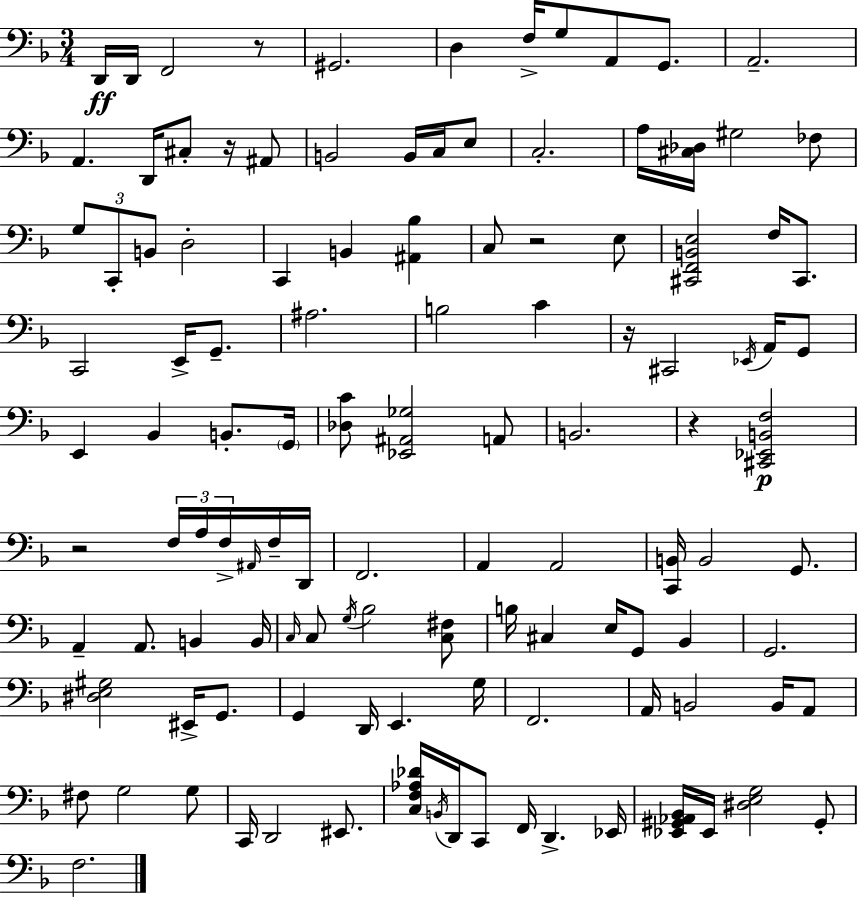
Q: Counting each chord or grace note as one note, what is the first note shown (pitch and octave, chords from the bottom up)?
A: D2